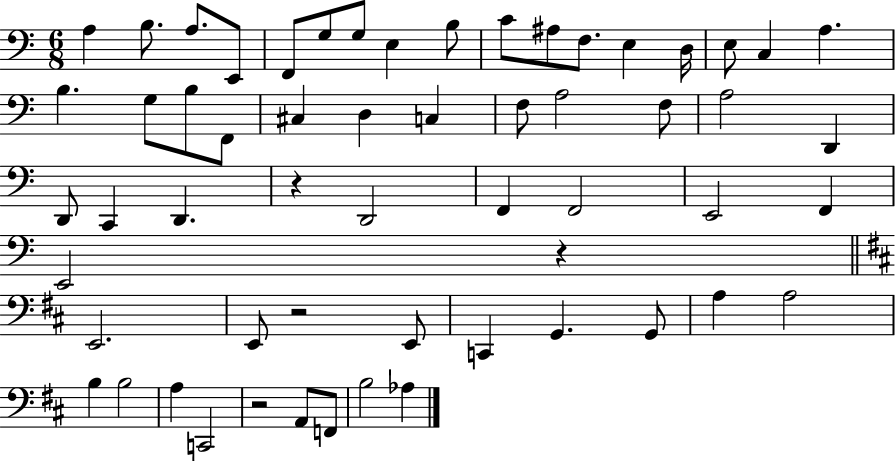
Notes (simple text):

A3/q B3/e. A3/e. E2/e F2/e G3/e G3/e E3/q B3/e C4/e A#3/e F3/e. E3/q D3/s E3/e C3/q A3/q. B3/q. G3/e B3/e F2/e C#3/q D3/q C3/q F3/e A3/h F3/e A3/h D2/q D2/e C2/q D2/q. R/q D2/h F2/q F2/h E2/h F2/q E2/h R/q E2/h. E2/e R/h E2/e C2/q G2/q. G2/e A3/q A3/h B3/q B3/h A3/q C2/h R/h A2/e F2/e B3/h Ab3/q